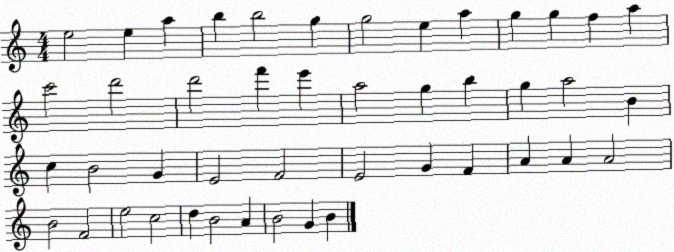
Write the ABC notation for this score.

X:1
T:
M:4/4
L:1/8
K:C
e4 e2 a2 | b2 b4 g2 | g4 e2 a2 | g2 g2 f2 a2 |
c'4 d'4 | d'4 f'2 e'2 | a4 g2 b2 | g2 a4 B2 |
c2 B4 G2 | E4 F4 | E4 G2 F2 | A2 A2 A4 |
B4 F4 | e4 c4 | d2 B4 A2 | B4 G2 B2 |]